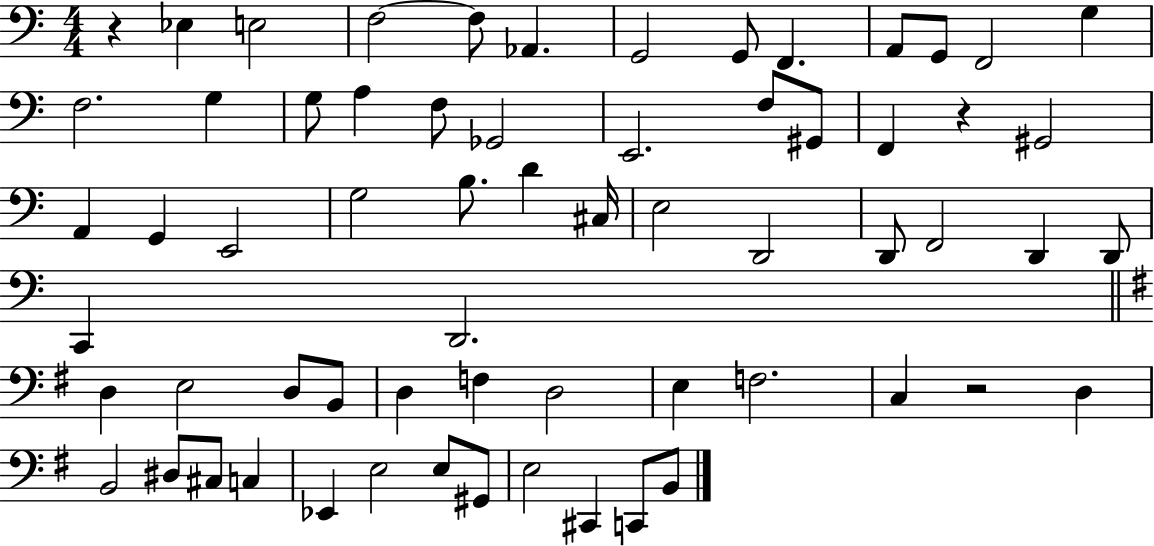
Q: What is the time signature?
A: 4/4